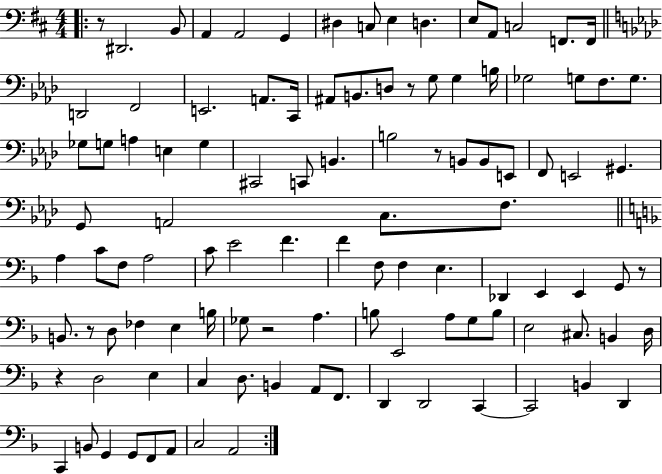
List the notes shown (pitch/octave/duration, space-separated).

R/e D#2/h. B2/e A2/q A2/h G2/q D#3/q C3/e E3/q D3/q. E3/e A2/e C3/h F2/e. F2/s D2/h F2/h E2/h. A2/e. C2/s A#2/e B2/e. D3/e R/e G3/e G3/q B3/s Gb3/h G3/e F3/e. G3/e. Gb3/e G3/e A3/q E3/q G3/q C#2/h C2/e B2/q. B3/h R/e B2/e B2/e E2/e F2/e E2/h G#2/q. G2/e A2/h C3/e. F3/e. A3/q C4/e F3/e A3/h C4/e E4/h F4/q. F4/q F3/e F3/q E3/q. Db2/q E2/q E2/q G2/e R/e B2/e. R/e D3/e Fb3/q E3/q B3/s Gb3/e R/h A3/q. B3/e E2/h A3/e G3/e B3/e E3/h C#3/e. B2/q D3/s R/q D3/h E3/q C3/q D3/e. B2/q A2/e F2/e. D2/q D2/h C2/q C2/h B2/q D2/q C2/q B2/e G2/q G2/e F2/e A2/e C3/h A2/h